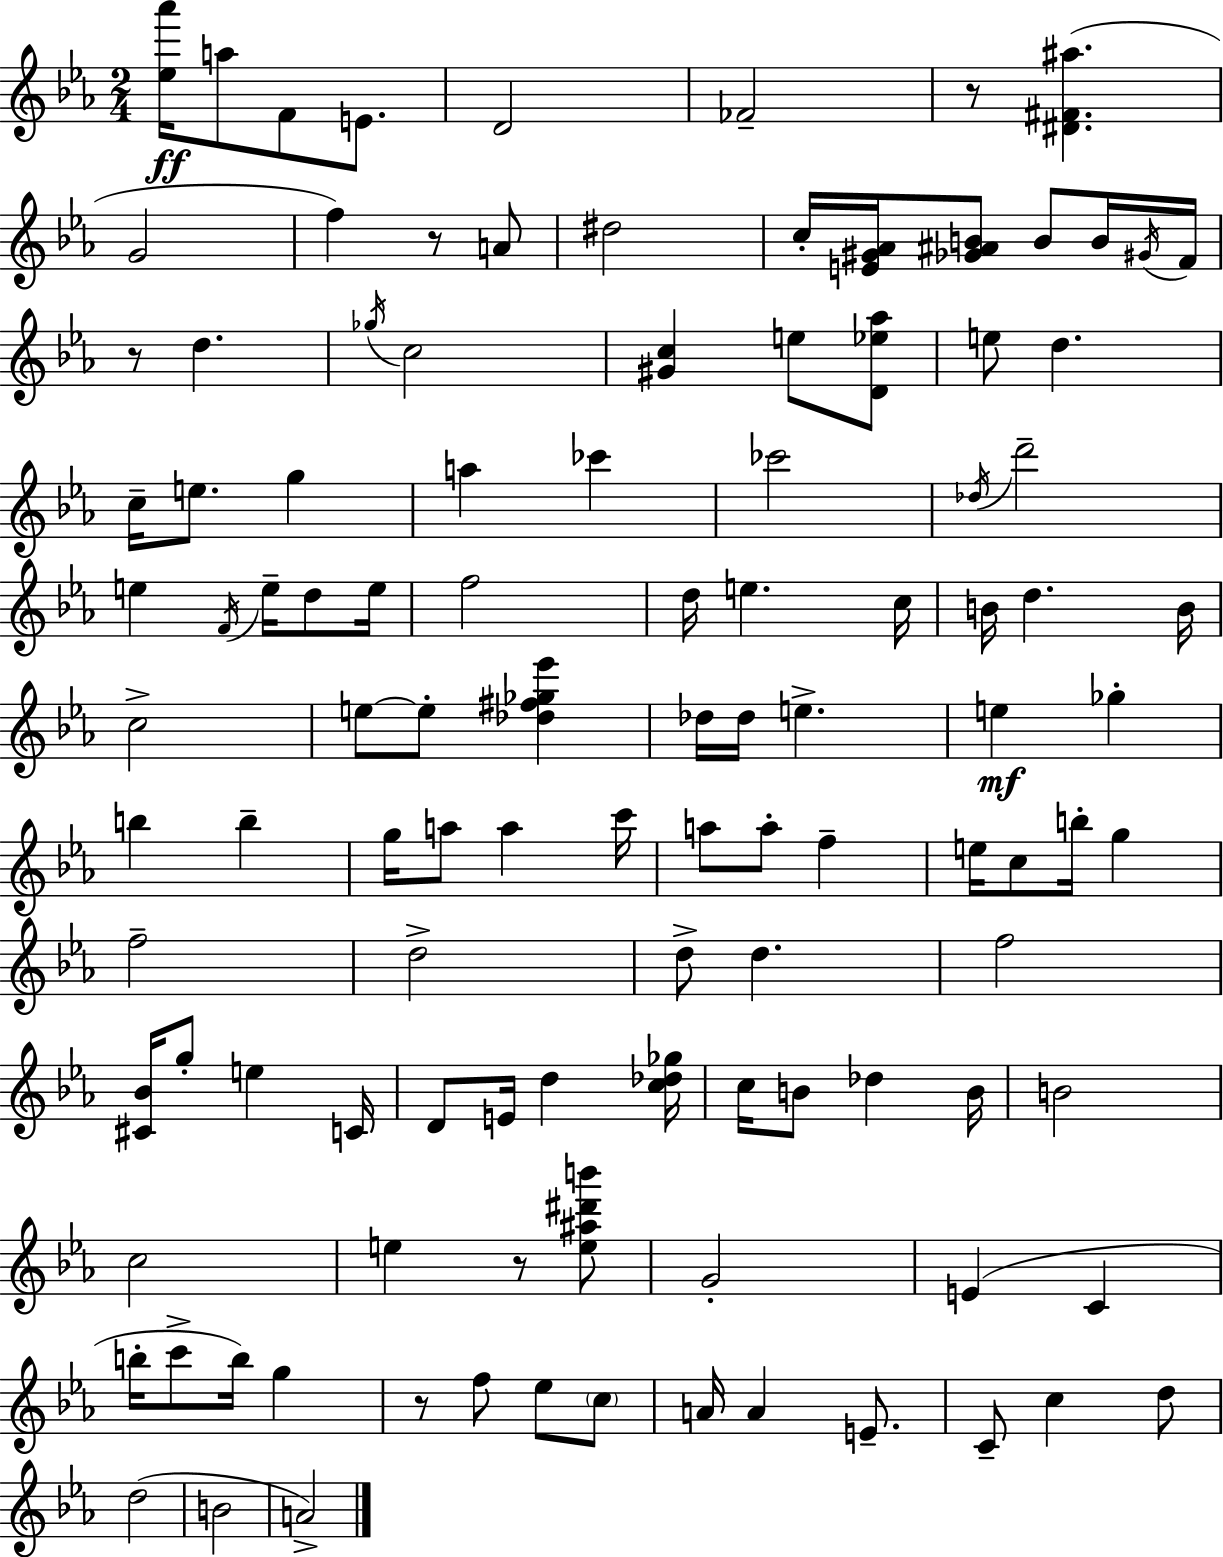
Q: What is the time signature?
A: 2/4